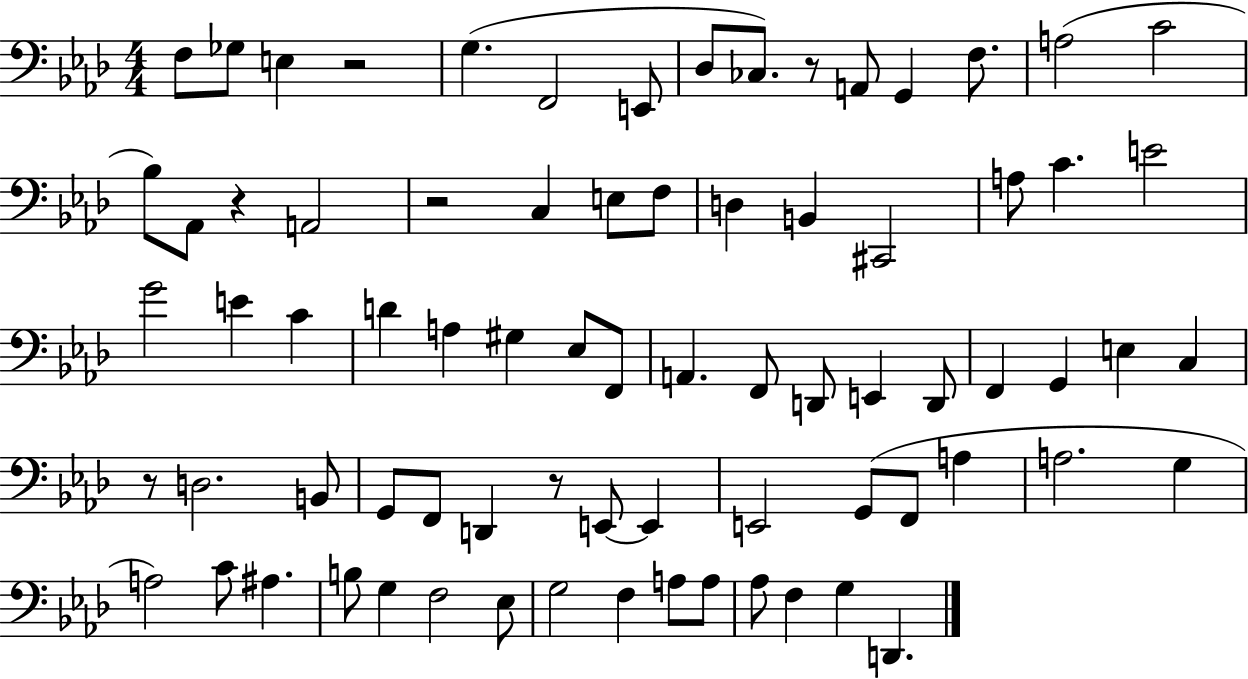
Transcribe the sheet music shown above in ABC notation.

X:1
T:
M:4/4
L:1/8
K:Ab clef=bass
F, _G, =E,2 z4 | (G,3 F,,4 =E,, | D, _C,3/2) z =A,, G,,2 F,3/2 | (=A,4 C4 |
B,) A,, z2 =A,,4 | z4 C,2 =E, F, | =D,2 =B,,2 ^C,,4 | =A, C3 =E4 |
G4 =E2 C2 | =D2 =A,2 ^G,2 E, F,, | =A,,3 F,, =D,, =E,,2 =D,, | F,,2 G,,2 =E,2 C,2 |
z =D,6 =B,, | G,, F,, =D,,2 z =E,,- =E,,2 | =E,,4 (G,, F,, =A,2 | =A,6 G,2 |
=A,4) C ^A,3 | =B, G,2 F,4 E, | G,4 F,2 =A, =A, | A, F,2 G,2 =D,,3 |]